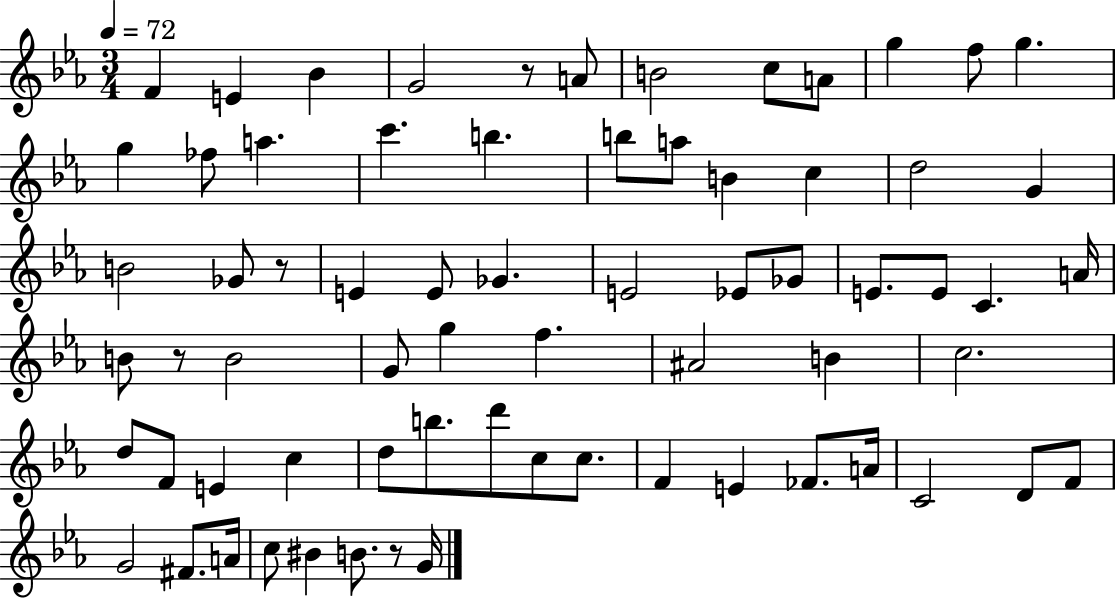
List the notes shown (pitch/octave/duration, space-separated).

F4/q E4/q Bb4/q G4/h R/e A4/e B4/h C5/e A4/e G5/q F5/e G5/q. G5/q Fb5/e A5/q. C6/q. B5/q. B5/e A5/e B4/q C5/q D5/h G4/q B4/h Gb4/e R/e E4/q E4/e Gb4/q. E4/h Eb4/e Gb4/e E4/e. E4/e C4/q. A4/s B4/e R/e B4/h G4/e G5/q F5/q. A#4/h B4/q C5/h. D5/e F4/e E4/q C5/q D5/e B5/e. D6/e C5/e C5/e. F4/q E4/q Fb4/e. A4/s C4/h D4/e F4/e G4/h F#4/e. A4/s C5/e B#4/q B4/e. R/e G4/s